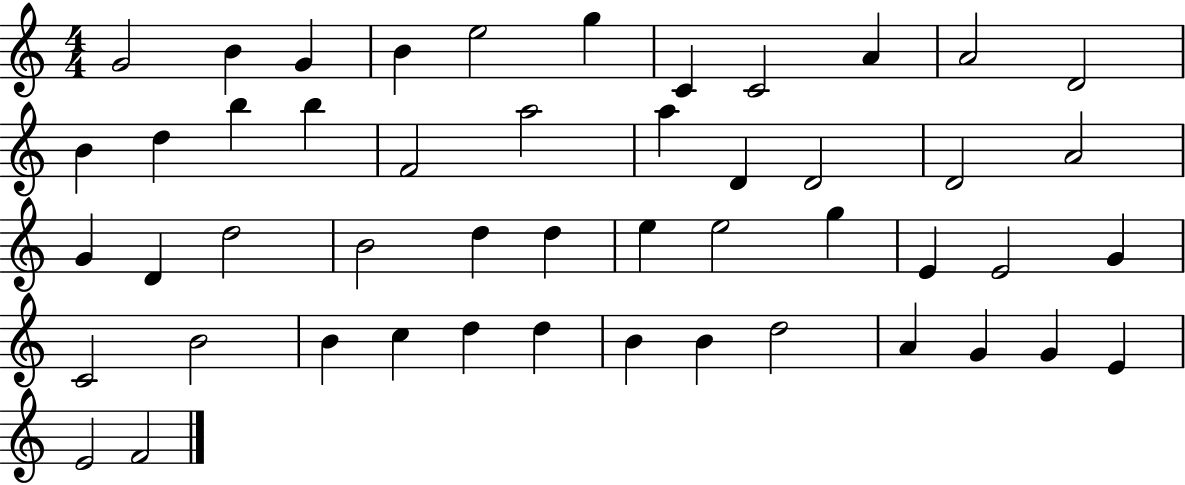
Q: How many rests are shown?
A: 0